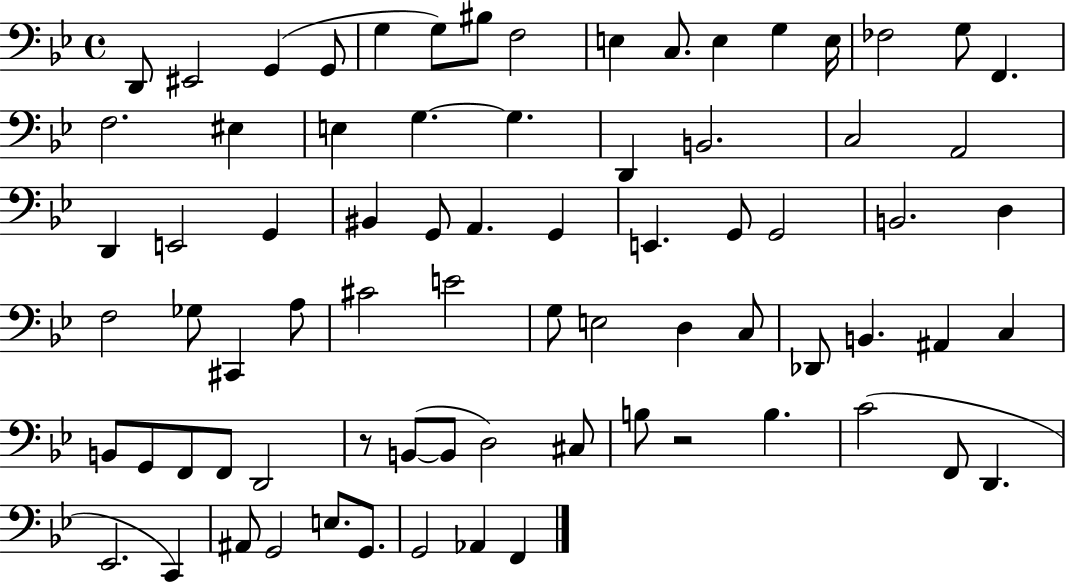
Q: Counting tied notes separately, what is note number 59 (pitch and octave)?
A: D3